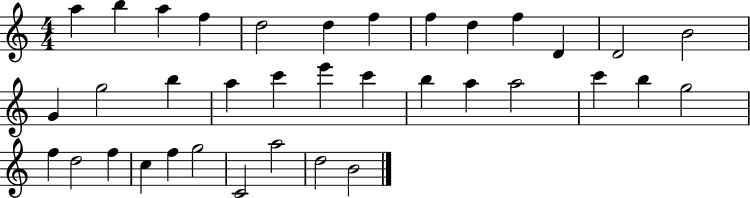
X:1
T:
M:4/4
L:1/8
K:C
a2 b2 a2 f2 | d4 d2 f2 | f2 d2 f2 D2 | D4 B4 |
G2 g4 b2 | a2 c'2 e'2 c'2 | b2 a2 a4 | c'2 b2 g4 |
f2 d4 f2 | c2 f2 g4 | C4 a4 | d4 B4 |]